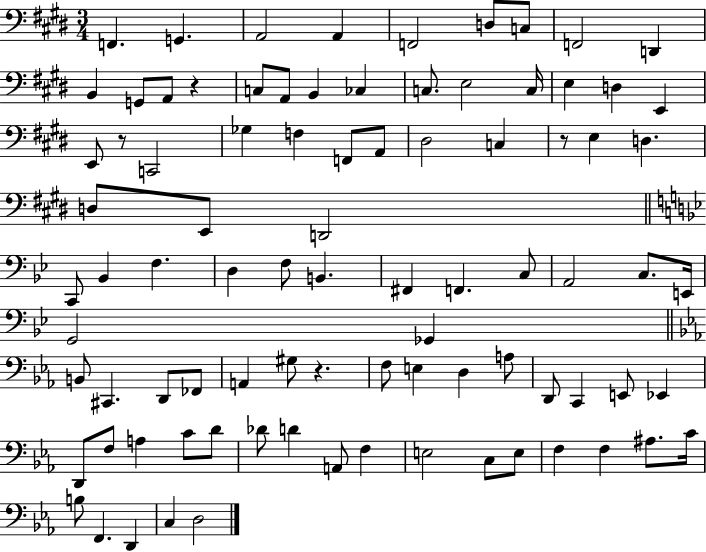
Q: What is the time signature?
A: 3/4